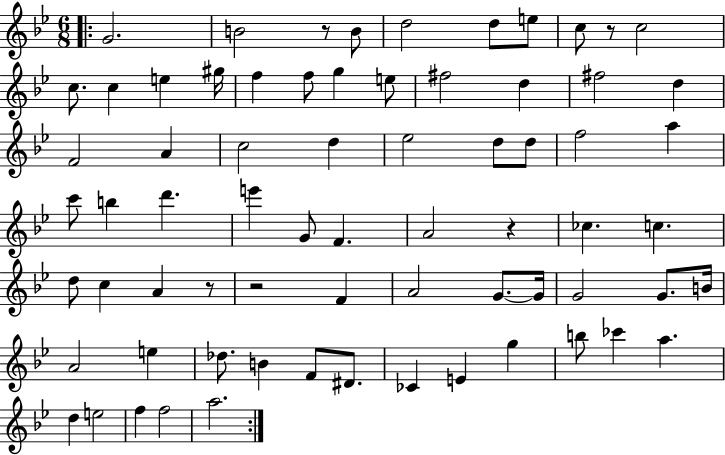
{
  \clef treble
  \numericTimeSignature
  \time 6/8
  \key bes \major
  \repeat volta 2 { \bar ".|:" g'2. | b'2 r8 b'8 | d''2 d''8 e''8 | c''8 r8 c''2 | \break c''8. c''4 e''4 gis''16 | f''4 f''8 g''4 e''8 | fis''2 d''4 | fis''2 d''4 | \break f'2 a'4 | c''2 d''4 | ees''2 d''8 d''8 | f''2 a''4 | \break c'''8 b''4 d'''4. | e'''4 g'8 f'4. | a'2 r4 | ces''4. c''4. | \break d''8 c''4 a'4 r8 | r2 f'4 | a'2 g'8.~ g'16 | g'2 g'8. b'16 | \break a'2 e''4 | des''8. b'4 f'8 dis'8. | ces'4 e'4 g''4 | b''8 ces'''4 a''4. | \break d''4 e''2 | f''4 f''2 | a''2. | }
}